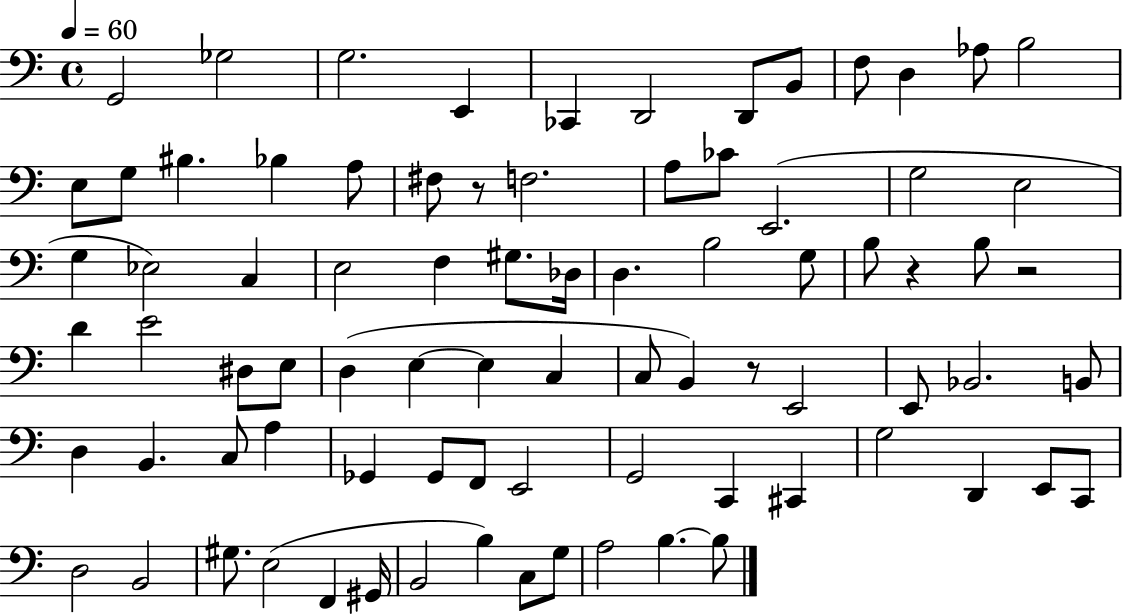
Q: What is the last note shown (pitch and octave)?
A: B3